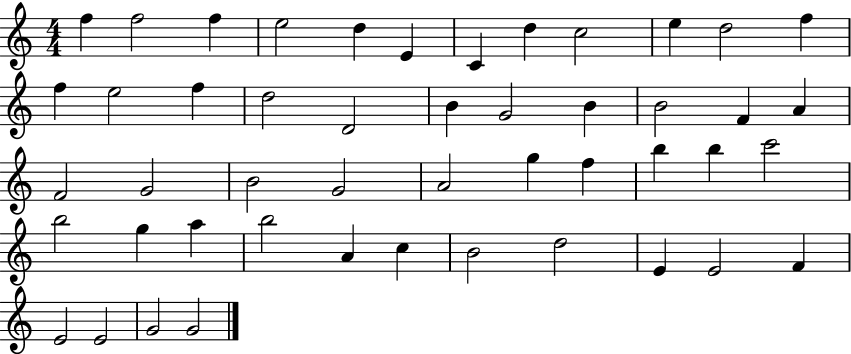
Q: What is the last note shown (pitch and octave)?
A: G4